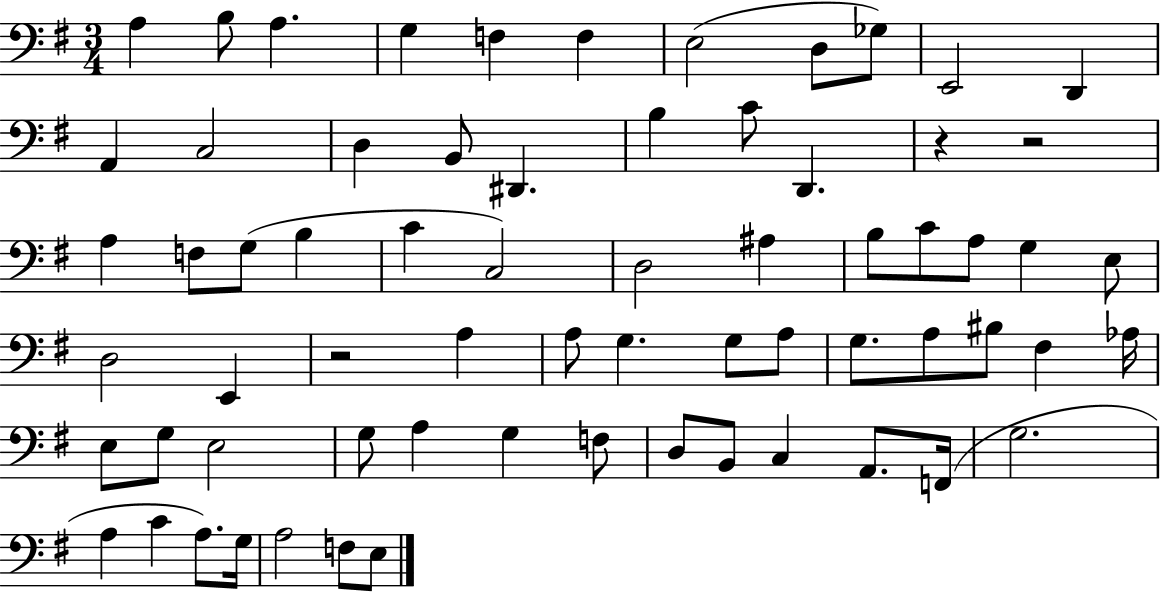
X:1
T:
M:3/4
L:1/8
K:G clef=bass
A,2 B, A,3 | G,2 =F,2 =F,2 | (E,4 D, _G,) | E,,4 D,,2 |
A,,2 C,4 | D,2 B,, ^D,,3 | B,2 C D,,3 | z2 z4 |
A,2 =F, (G, B,2 | C2 C,4) | D,4 ^A,2 | B, C A, G,2 E, |
D,4 E,,2 | z4 A,2 | A, G,3 G, A, | G,3/2 A, ^B, F,2 _A,/2 |
E, G, E,4 | G, A,2 G,2 =F, | D, B,, C,2 A,,3/2 (=F,,/2 | G,6 |
A,2 C2 A,3/2) G,/2 | A,4 =F, E, |]